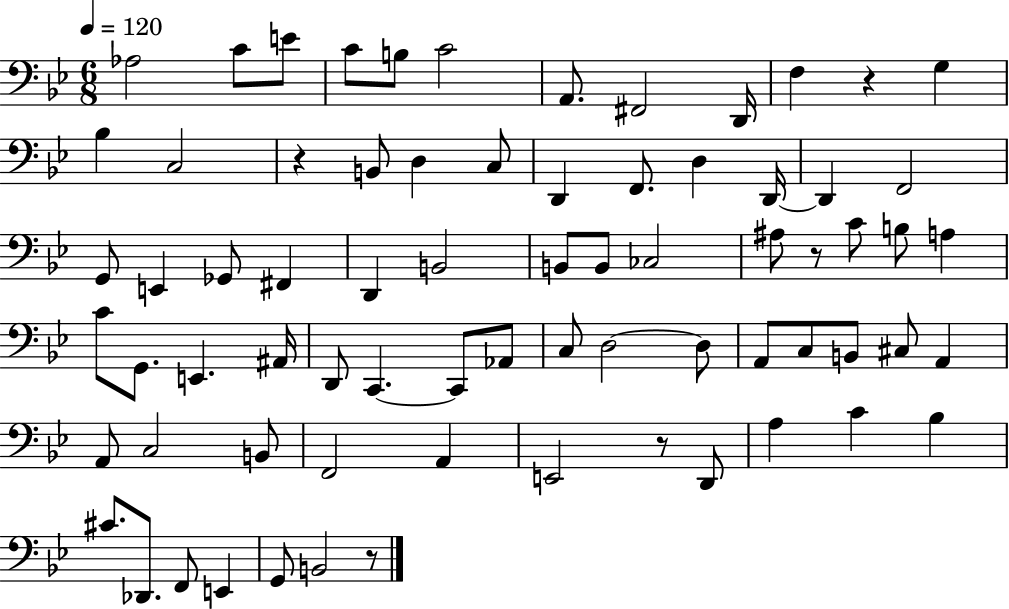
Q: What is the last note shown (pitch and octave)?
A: B2